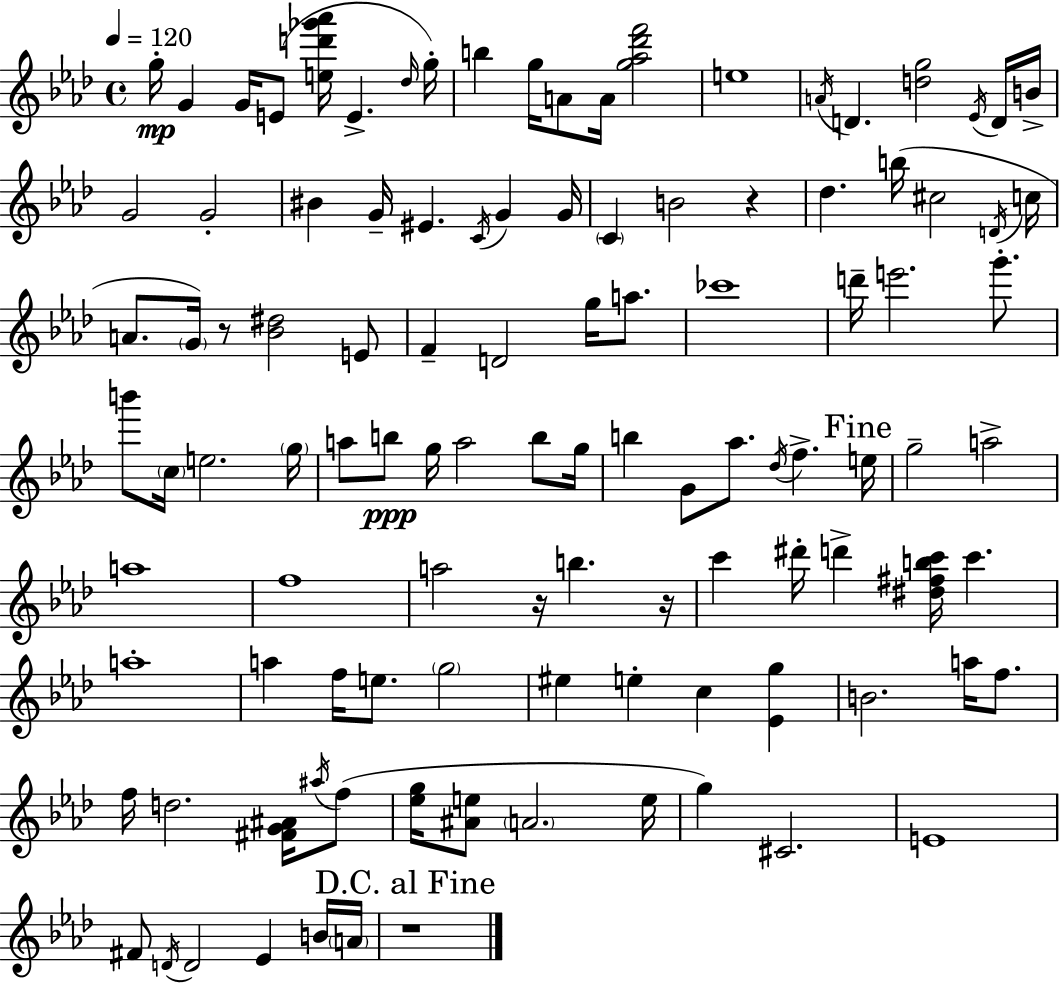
X:1
T:
M:C
L:1/8
Q:1/4=120
K:Fm
!mp!.g/2 G2 G/2 (=E [=e=d'_g'a']/2 !accent!=E3 {_d/2} .=g/2) | =b2 g/2 =A =A/2 [g_ad'f']4 | =e8 | {/=A/2} =D3 [=dg]4 {/E/2} =D/2 !accent!=B/2 |
G4 .G4 | ^B2 !tenuto!G/2 ^E3 {/C/2} G2 G/2 | C2 =B4 z2 | d3 (=b/2 ^c4 {/=D/2} =c/2 |
=A3/2 G/2) z [B^d]4 =E | !tenuto!F2 =D4 g/2 =a3/2 | _c'8 | !tenuto!=d'/2 =e'6 .g'3/2 |
=b' c/2 =e6 g/2 | =a !ppp!=b g/2 =a4 =b g/2 | =b2 G a3/2 {/d/2} !accent!f3 =e/2 "^Fine"| !tenuto!g4 !accent!=a4 |
=a8 | f8 | =a4 z/2 =b3 z/2 | c'2 .^d'/2 !accent!=d'2 [^d^f=bc']/2 c'3 |
.=a8 | =a2 f/2 =e3/2 g4 | ^e2 .=e2 c2 [_Eg]2 | =B6 =a/2 f3/2 |
f/2 =d6 [^FG^A]/2 {/^a/2} (=f | [eg]/2 [^A=e] =A6 =e/2 | g2) ^C6 | =E8 |
^F {/=D/2} =D4 E2 =B/2 =A/2 | z8 "^D.C. al Fine"|]